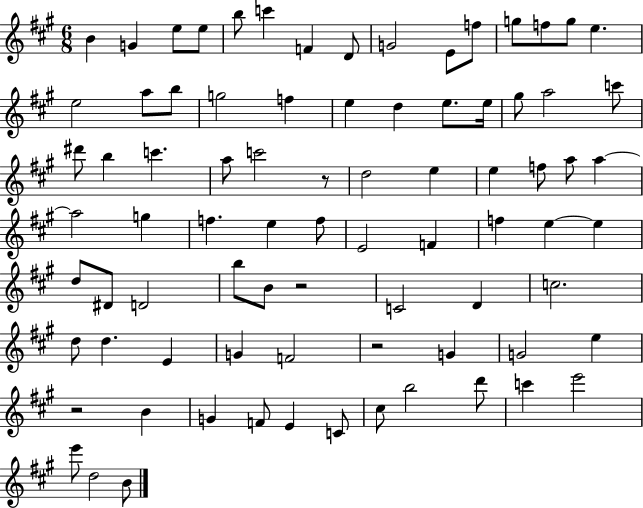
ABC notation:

X:1
T:
M:6/8
L:1/8
K:A
B2 =G2 e e | b =c'2 =F2 D | =G4 E =f | =g =f =g e3 |
e4 a b | =g4 =f2 | e2 d2 e3/2 e/2 | g a4 =c' |
^d' b2 =c'3 | a =c'4 z | d4 e2 | e2 =f a a2- |
a4 =g2 | =f3 e2 =f | E4 =F2 | =f2 e2- e2 |
d ^D =D4 | b B z4 | =C4 D2 | =c6 |
d d3 E2 | =G2 =F4 | z4 =G2 | =G4 e2 |
z4 B2 | =G2 =F E2 =C | c b4 d' | =c'2 e'4 |
e' d4 B |]